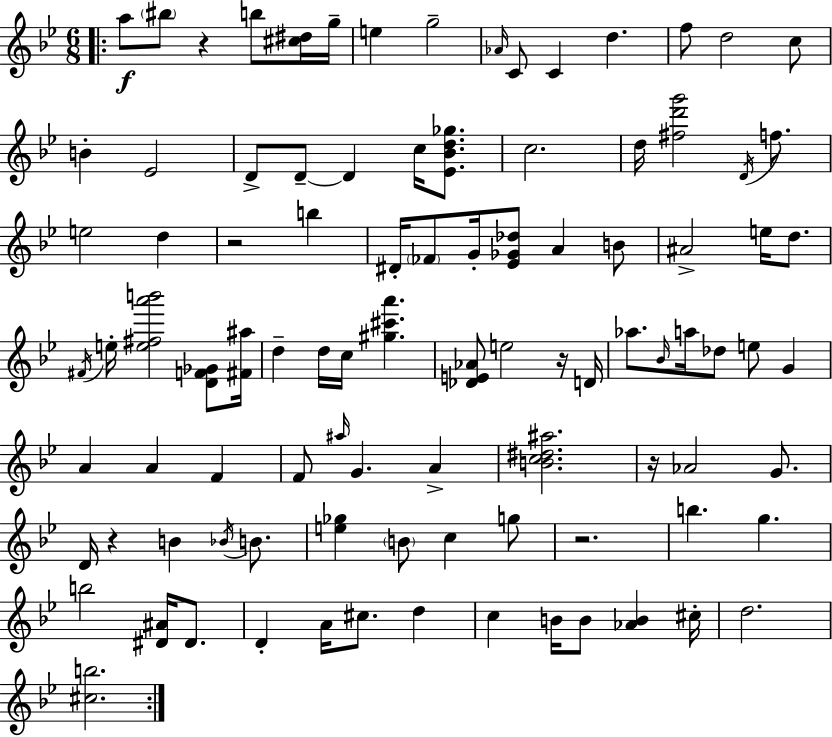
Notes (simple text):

A5/e B#5/e R/q B5/e [C#5,D#5]/s G5/s E5/q G5/h {Ab4/s} C4/e C4/q D5/q. F5/e D5/h C5/e B4/q Eb4/h D4/e D4/e D4/q C5/s [Eb4,Bb4,D5,Gb5]/e. C5/h. D5/s [F#5,D6,G6]/h {D4/s} F5/e. E5/h D5/q R/h B5/q D#4/s Fb4/e G4/s [Eb4,Gb4,Db5]/e A4/q B4/e A#4/h E5/s D5/e. {F#4/s} E5/s [E5,F#5,A6,B6]/h [D4,F4,Gb4]/e [F#4,A#5]/s D5/q D5/s C5/s [G#5,C#6,A6]/q. [Db4,E4,Ab4]/e E5/h R/s D4/s Ab5/e. {Bb4/s} A5/s Db5/e E5/e G4/q A4/q A4/q F4/q F4/e {A#5/s} G4/q. A4/q [B4,C5,D#5,A#5]/h. R/s Ab4/h G4/e. D4/s R/q B4/q {Bb4/s} B4/e. [E5,Gb5]/q B4/e C5/q G5/e R/h. B5/q. G5/q. B5/h [D#4,A#4]/s D#4/e. D4/q A4/s C#5/e. D5/q C5/q B4/s B4/e [Ab4,B4]/q C#5/s D5/h. [C#5,B5]/h.